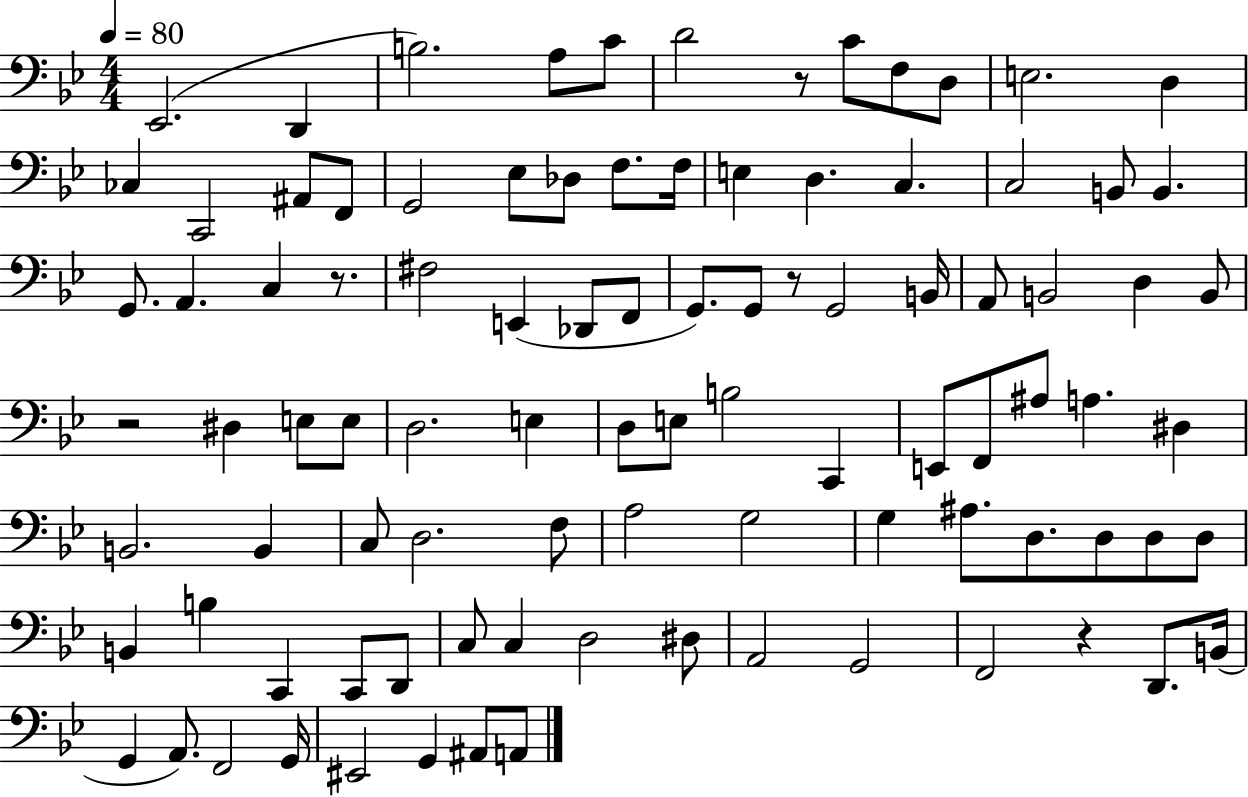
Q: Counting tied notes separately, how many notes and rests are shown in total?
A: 95